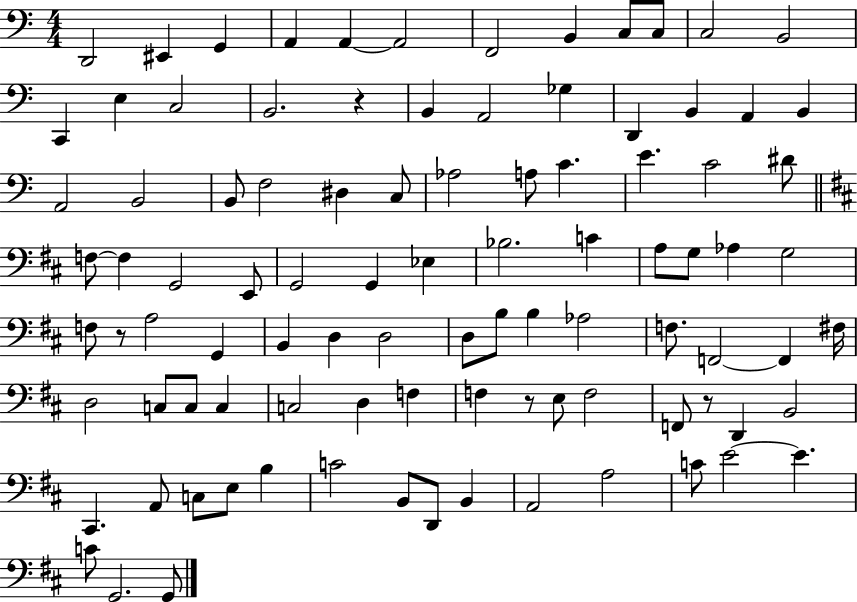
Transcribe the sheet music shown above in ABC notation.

X:1
T:
M:4/4
L:1/8
K:C clef=bass
D,,4 ^E,,2 G,,2 | A,,2 A,,2- A,,4 | F,,4 B,,2 C, C, | C,4 B,,4 |
C,,2 E,2 C,4 | B,,6 z2 | B,,2 A,,4 _G,2 | D,,2 B,,2 A,,2 B,,2 |
A,,4 B,,4 | B,, F,4 ^D,2 C, | _A,4 =A, C3 | E3 C4 ^D ||
K:Bm clef=bass
=F,- =F,2 G,,4 E,, | G,,4 G,,2 _E,2 | _B,6 =C2 | A, G, _A,2 G,4 |
=F, z A,4 G,,2 | B,,2 D,2 D,4 | D, B, B,2 _A,4 | =F,3/2 =F,,4- =F,,2 ^F,/2 |
D,4 =C, =C, =C,2 | =C,4 D,2 =F,2 | =F,2 z E, =F,4 | =F,, z D,,2 B,,4 |
C,,3 A,, =C, E, B,2 | =C4 B,, D,, B,,2 | A,,4 A,4 | =C E4- E3 |
=C G,,6 G,, |]